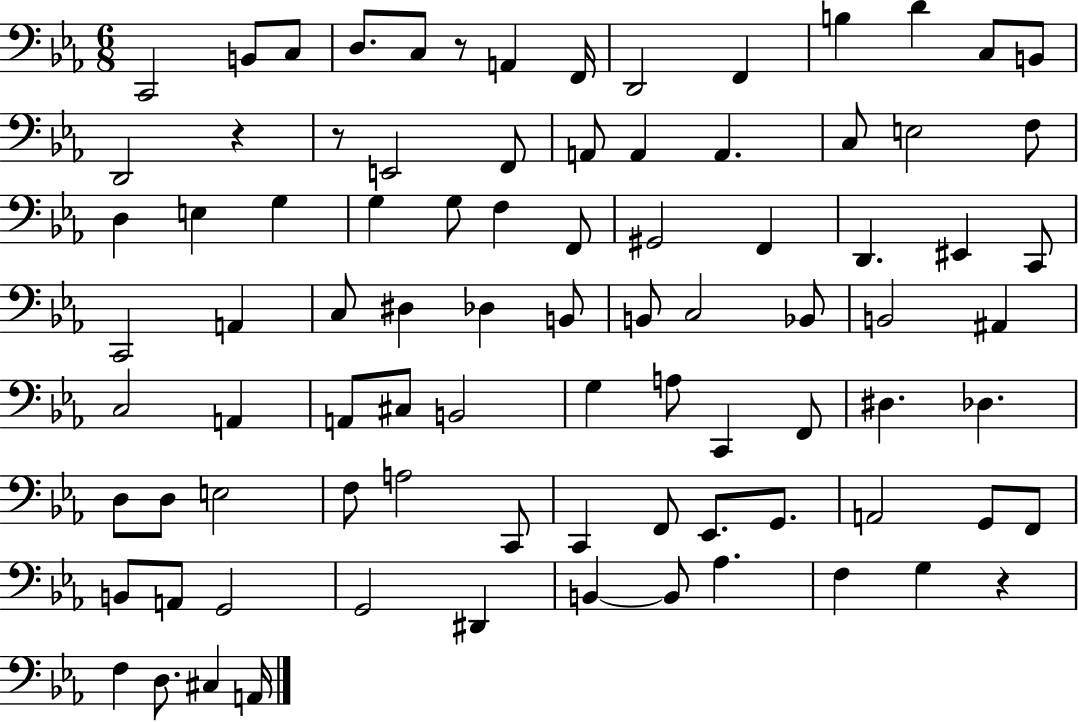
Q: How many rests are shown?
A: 4